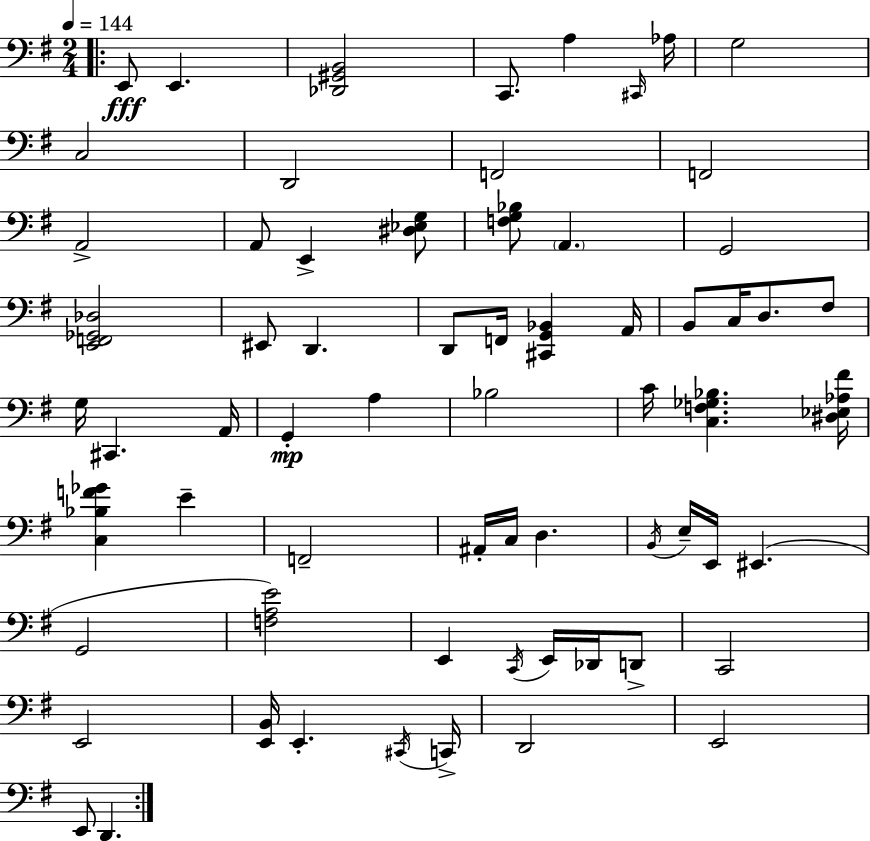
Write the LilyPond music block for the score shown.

{
  \clef bass
  \numericTimeSignature
  \time 2/4
  \key g \major
  \tempo 4 = 144
  \repeat volta 2 { \bar ".|:" e,8\fff e,4. | <des, gis, b,>2 | c,8. a4 \grace { cis,16 } aes16 | g2 | \break c2 | d,2 | f,2 | f,2 | \break a,2-> | a,8 e,4-> <dis ees g>8 | <f g bes>8 \parenthesize a,4. | g,2 | \break <e, f, ges, des>2 | eis,8 d,4. | d,8 f,16 <cis, g, bes,>4 a,16 | b,8 c16 d8. fis8 | \break g16 cis,4. a,16 | g,4-.\mp a4 | bes2 | c'16 <c f ges bes>4. <dis ees aes fis'>16 | \break <c bes f' ges'>4 e'4-- | f,2-- | ais,16-. c16 d4. | \acciaccatura { b,16 } e16-- e,16 eis,4.( | \break g,2 | <f a e'>2) | e,4 \acciaccatura { c,16 } e,16 des,16 d,8-> | c,2 | \break e,2 | <e, b,>16 e,4.-. \acciaccatura { cis,16 } c,16-> | d,2 | e,2 | \break e,8 d,4. | }
}